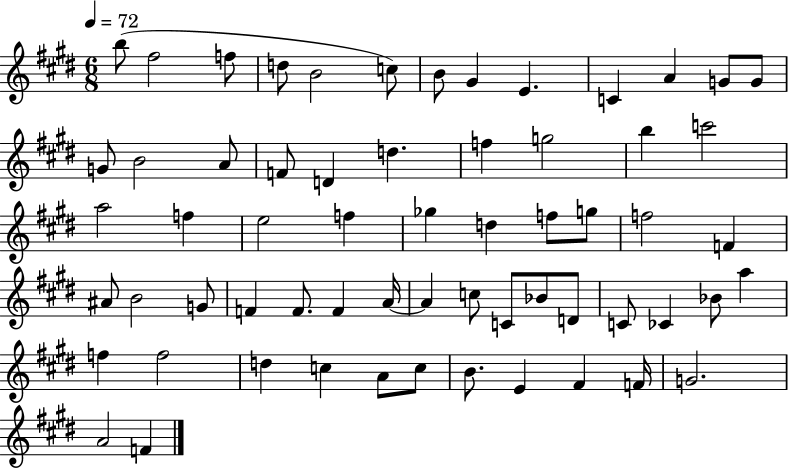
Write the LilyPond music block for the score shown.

{
  \clef treble
  \numericTimeSignature
  \time 6/8
  \key e \major
  \tempo 4 = 72
  b''8( fis''2 f''8 | d''8 b'2 c''8) | b'8 gis'4 e'4. | c'4 a'4 g'8 g'8 | \break g'8 b'2 a'8 | f'8 d'4 d''4. | f''4 g''2 | b''4 c'''2 | \break a''2 f''4 | e''2 f''4 | ges''4 d''4 f''8 g''8 | f''2 f'4 | \break ais'8 b'2 g'8 | f'4 f'8. f'4 a'16~ | a'4 c''8 c'8 bes'8 d'8 | c'8 ces'4 bes'8 a''4 | \break f''4 f''2 | d''4 c''4 a'8 c''8 | b'8. e'4 fis'4 f'16 | g'2. | \break a'2 f'4 | \bar "|."
}